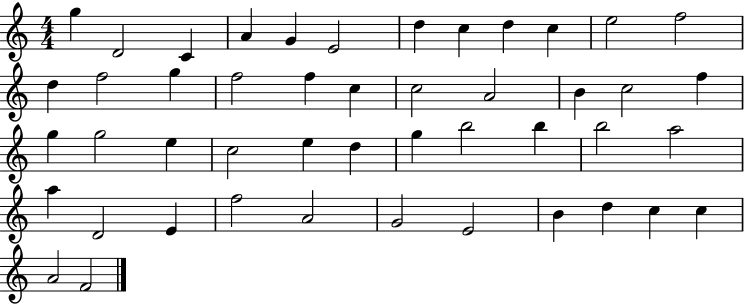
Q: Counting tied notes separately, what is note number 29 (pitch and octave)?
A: D5